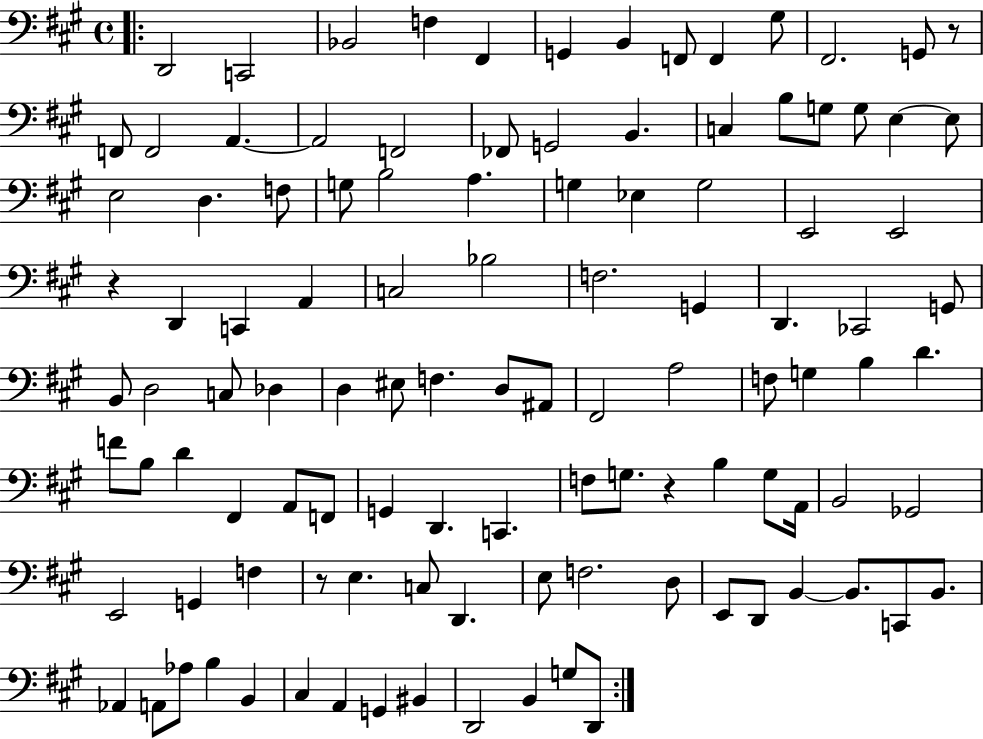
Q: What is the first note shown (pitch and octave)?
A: D2